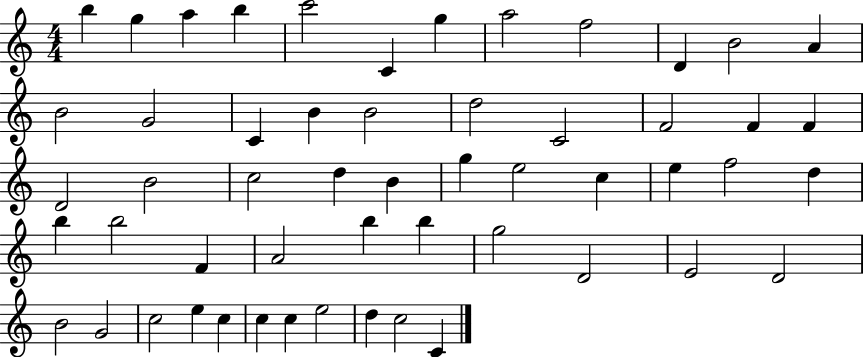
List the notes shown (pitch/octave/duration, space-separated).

B5/q G5/q A5/q B5/q C6/h C4/q G5/q A5/h F5/h D4/q B4/h A4/q B4/h G4/h C4/q B4/q B4/h D5/h C4/h F4/h F4/q F4/q D4/h B4/h C5/h D5/q B4/q G5/q E5/h C5/q E5/q F5/h D5/q B5/q B5/h F4/q A4/h B5/q B5/q G5/h D4/h E4/h D4/h B4/h G4/h C5/h E5/q C5/q C5/q C5/q E5/h D5/q C5/h C4/q